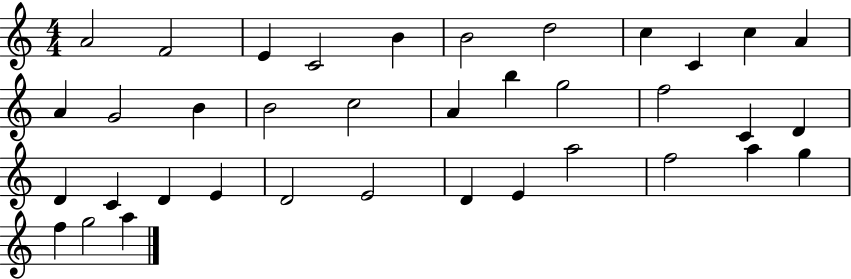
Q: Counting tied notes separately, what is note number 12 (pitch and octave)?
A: A4